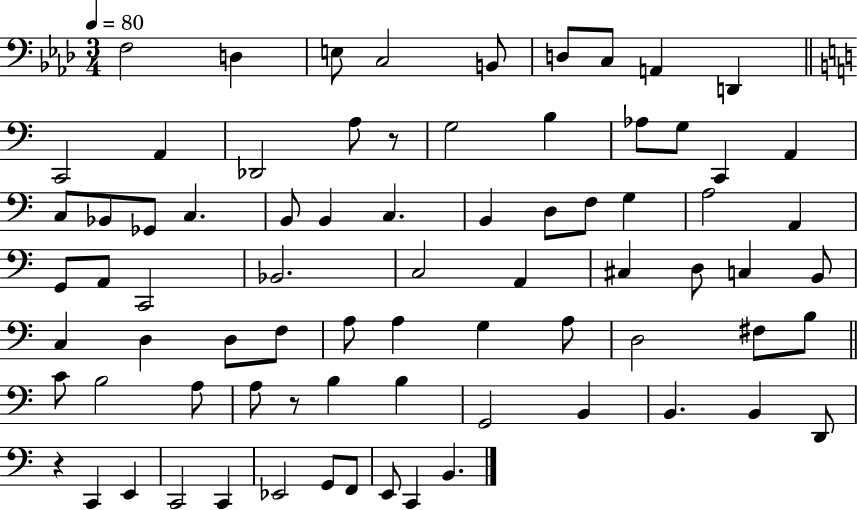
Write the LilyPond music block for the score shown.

{
  \clef bass
  \numericTimeSignature
  \time 3/4
  \key aes \major
  \tempo 4 = 80
  f2 d4 | e8 c2 b,8 | d8 c8 a,4 d,4 | \bar "||" \break \key c \major c,2 a,4 | des,2 a8 r8 | g2 b4 | aes8 g8 c,4 a,4 | \break c8 bes,8 ges,8 c4. | b,8 b,4 c4. | b,4 d8 f8 g4 | a2 a,4 | \break g,8 a,8 c,2 | bes,2. | c2 a,4 | cis4 d8 c4 b,8 | \break c4 d4 d8 f8 | a8 a4 g4 a8 | d2 fis8 b8 | \bar "||" \break \key a \minor c'8 b2 a8 | a8 r8 b4 b4 | g,2 b,4 | b,4. b,4 d,8 | \break r4 c,4 e,4 | c,2 c,4 | ees,2 g,8 f,8 | e,8 c,4 b,4. | \break \bar "|."
}